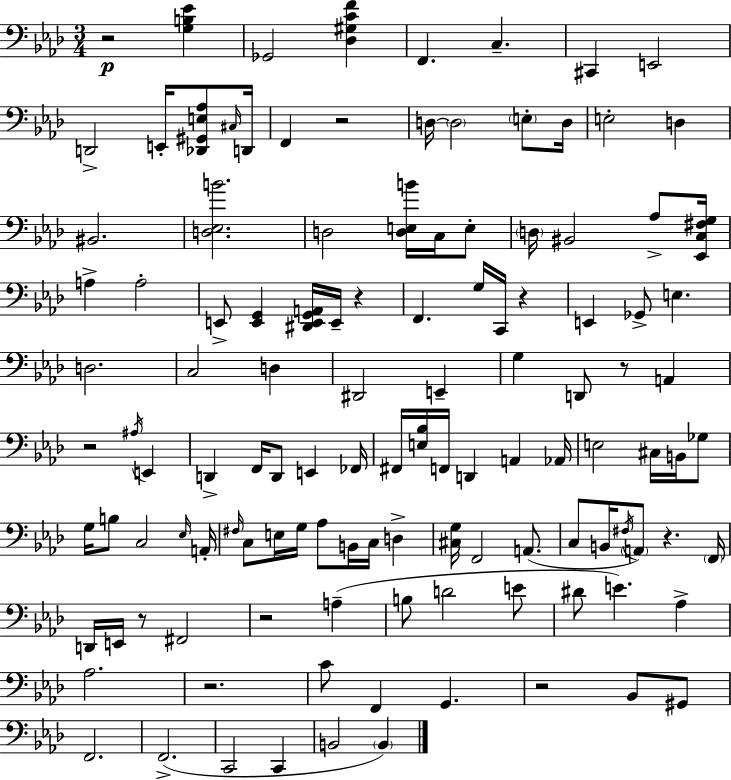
R/h [G3,B3,Eb4]/q Gb2/h [Db3,G#3,C4,F4]/q F2/q. C3/q. C#2/q E2/h D2/h E2/s [Db2,G#2,E3,Ab3]/e {C#3/s} D2/s F2/q R/h D3/s D3/h E3/e D3/s E3/h D3/q B#2/h. [D3,Eb3,B4]/h. D3/h [D3,E3,B4]/s C3/s E3/e D3/s B#2/h Ab3/e [Eb2,C3,F#3,G3]/s A3/q A3/h E2/e [E2,G2]/q [D#2,E2,G2,A2]/s E2/s R/q F2/q. G3/s C2/s R/q E2/q Gb2/e E3/q. D3/h. C3/h D3/q D#2/h E2/q G3/q D2/e R/e A2/q R/h {A#3/s} E2/q D2/q F2/s D2/e E2/q Fb2/s F#2/s [E3,Bb3]/s F2/s D2/q A2/q Ab2/s E3/h C#3/s B2/s Gb3/e G3/s B3/e C3/h {Eb3/s} A2/s {F#3/s} C3/e E3/s G3/s Ab3/e B2/s C3/s D3/q [C#3,G3]/s F2/h A2/e. C3/e B2/s {F#3/s} A2/e R/q. F2/s D2/s E2/s R/e F#2/h R/h A3/q B3/e D4/h E4/e D#4/e E4/q. Ab3/q Ab3/h. R/h. C4/e F2/q G2/q. R/h Bb2/e G#2/e F2/h. F2/h. C2/h C2/q B2/h B2/q